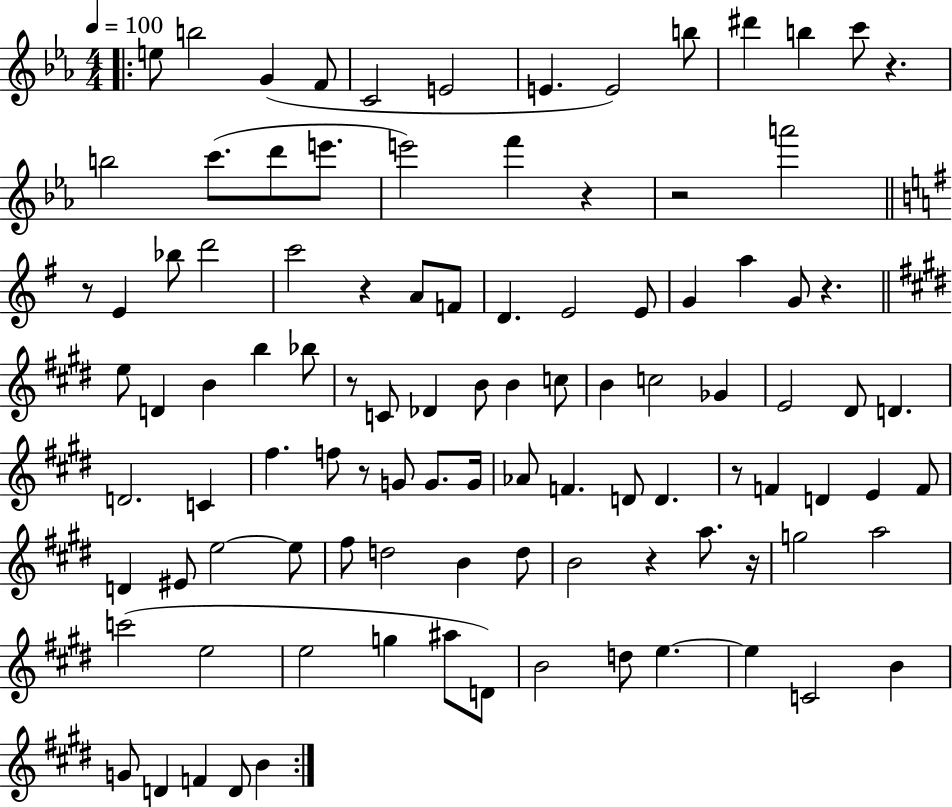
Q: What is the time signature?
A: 4/4